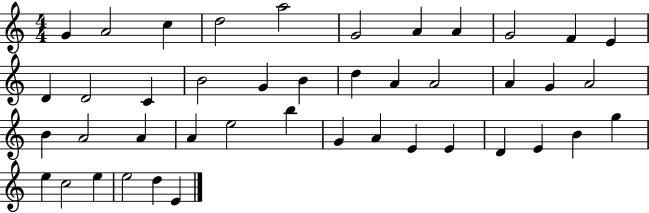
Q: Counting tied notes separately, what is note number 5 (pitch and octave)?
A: A5